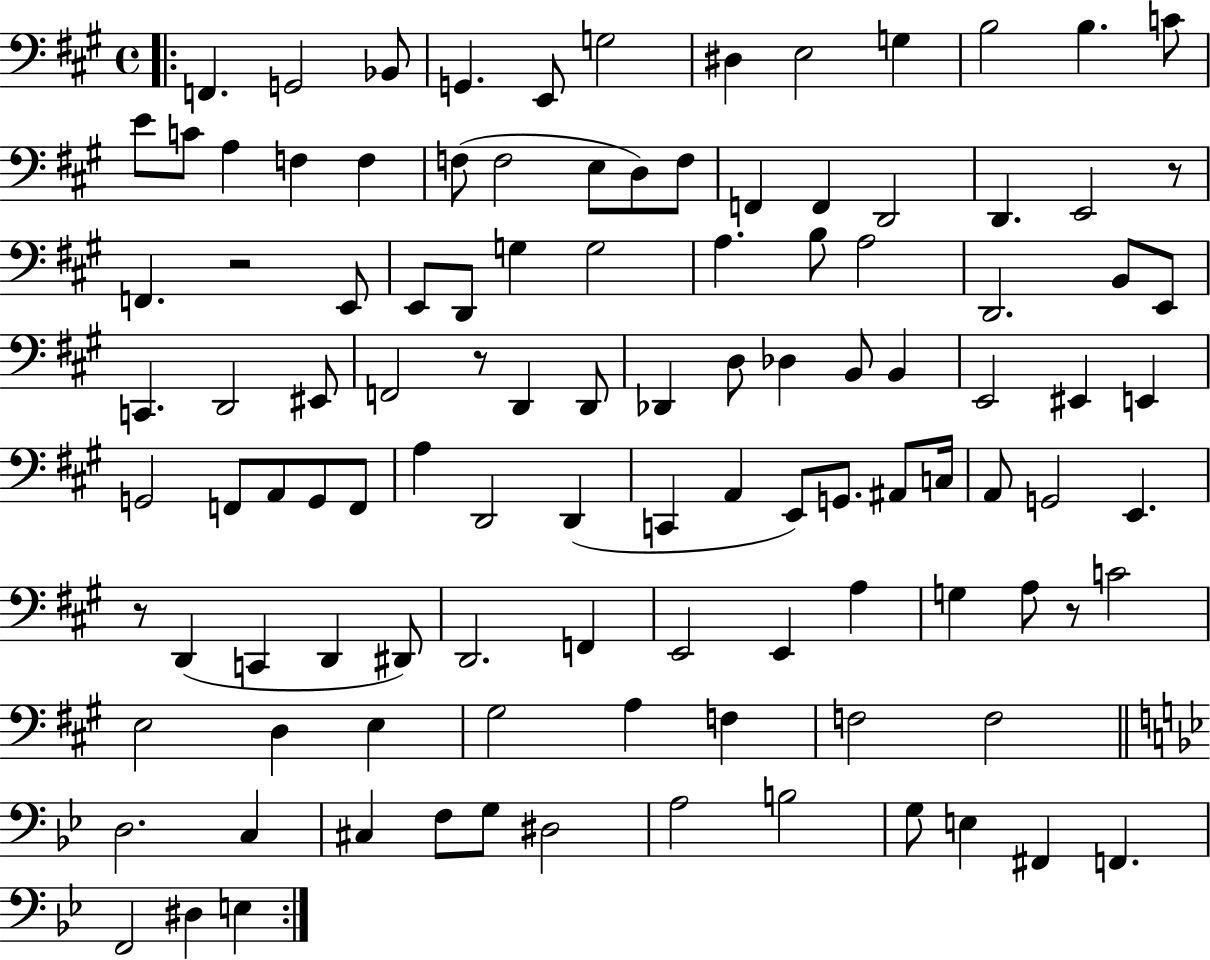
{
  \clef bass
  \time 4/4
  \defaultTimeSignature
  \key a \major
  \repeat volta 2 { \bar ".|:" f,4. g,2 bes,8 | g,4. e,8 g2 | dis4 e2 g4 | b2 b4. c'8 | \break e'8 c'8 a4 f4 f4 | f8( f2 e8 d8) f8 | f,4 f,4 d,2 | d,4. e,2 r8 | \break f,4. r2 e,8 | e,8 d,8 g4 g2 | a4. b8 a2 | d,2. b,8 e,8 | \break c,4. d,2 eis,8 | f,2 r8 d,4 d,8 | des,4 d8 des4 b,8 b,4 | e,2 eis,4 e,4 | \break g,2 f,8 a,8 g,8 f,8 | a4 d,2 d,4( | c,4 a,4 e,8) g,8. ais,8 c16 | a,8 g,2 e,4. | \break r8 d,4( c,4 d,4 dis,8) | d,2. f,4 | e,2 e,4 a4 | g4 a8 r8 c'2 | \break e2 d4 e4 | gis2 a4 f4 | f2 f2 | \bar "||" \break \key bes \major d2. c4 | cis4 f8 g8 dis2 | a2 b2 | g8 e4 fis,4 f,4. | \break f,2 dis4 e4 | }
}